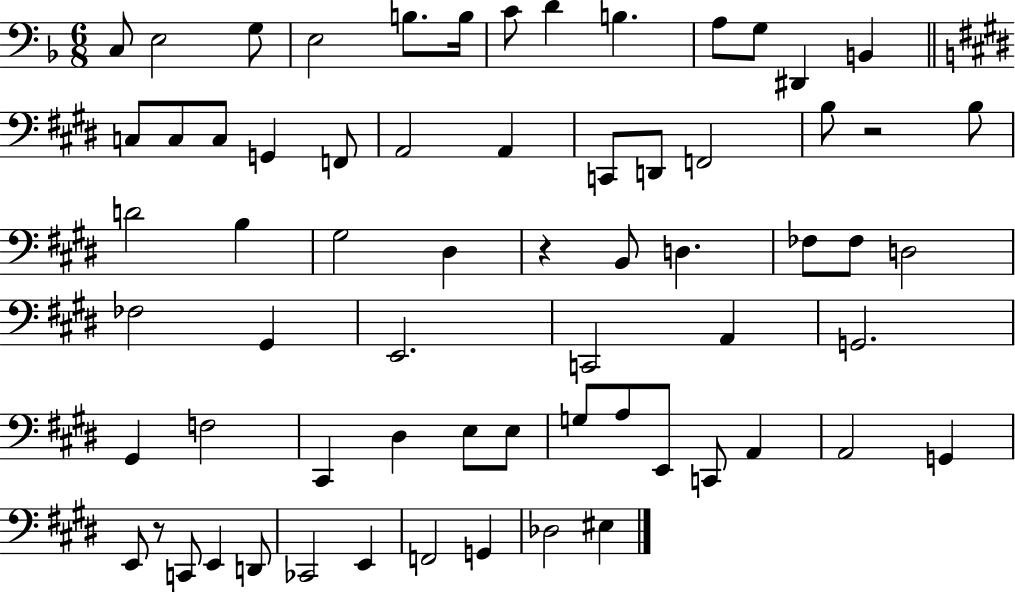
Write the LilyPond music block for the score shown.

{
  \clef bass
  \numericTimeSignature
  \time 6/8
  \key f \major
  c8 e2 g8 | e2 b8. b16 | c'8 d'4 b4. | a8 g8 dis,4 b,4 | \break \bar "||" \break \key e \major c8 c8 c8 g,4 f,8 | a,2 a,4 | c,8 d,8 f,2 | b8 r2 b8 | \break d'2 b4 | gis2 dis4 | r4 b,8 d4. | fes8 fes8 d2 | \break fes2 gis,4 | e,2. | c,2 a,4 | g,2. | \break gis,4 f2 | cis,4 dis4 e8 e8 | g8 a8 e,8 c,8 a,4 | a,2 g,4 | \break e,8 r8 c,8 e,4 d,8 | ces,2 e,4 | f,2 g,4 | des2 eis4 | \break \bar "|."
}